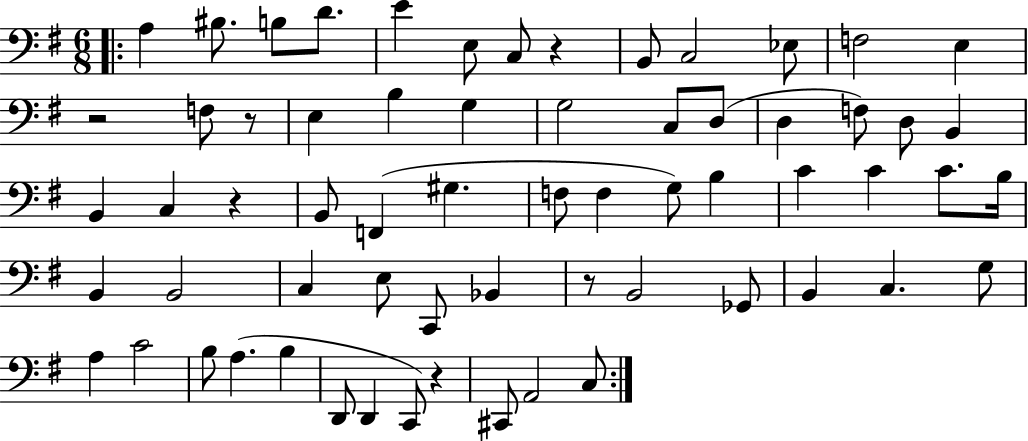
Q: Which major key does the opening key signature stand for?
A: G major